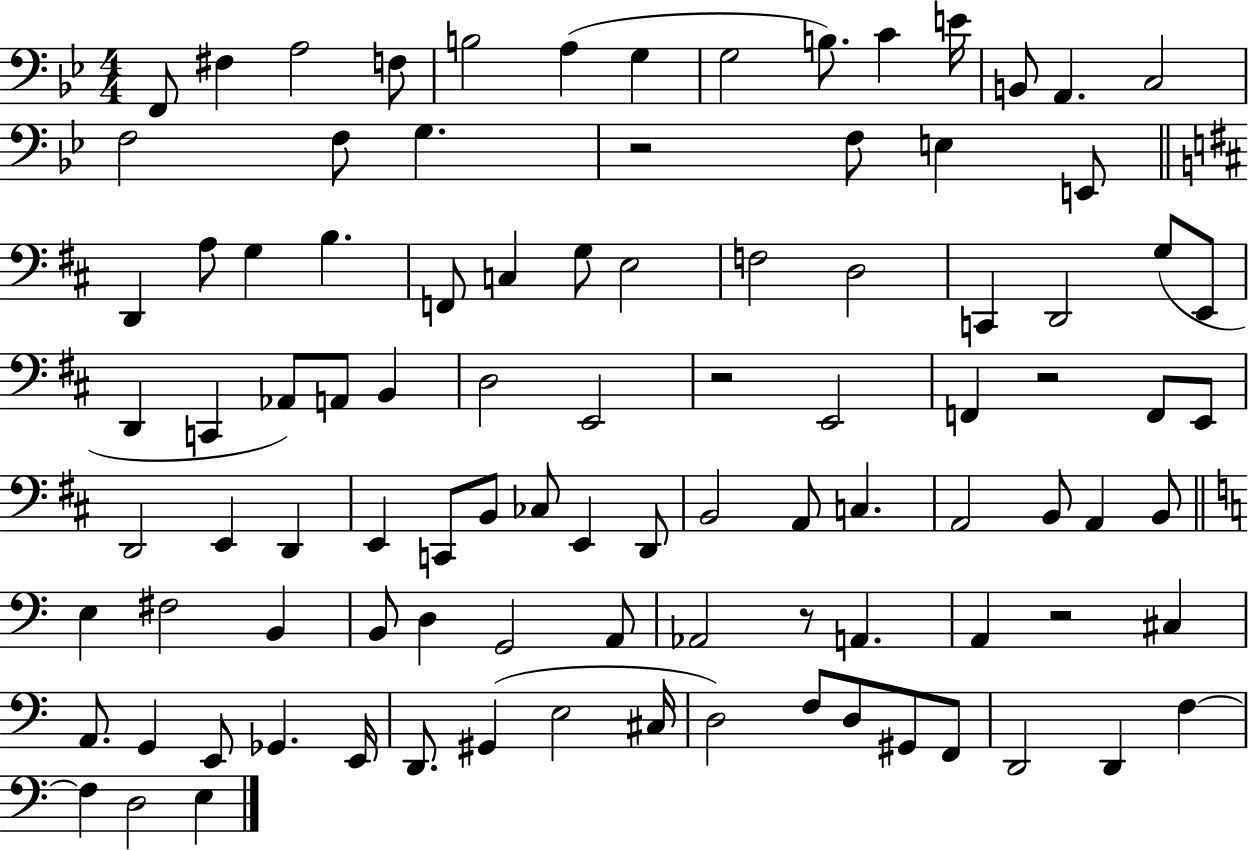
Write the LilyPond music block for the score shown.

{
  \clef bass
  \numericTimeSignature
  \time 4/4
  \key bes \major
  f,8 fis4 a2 f8 | b2 a4( g4 | g2 b8.) c'4 e'16 | b,8 a,4. c2 | \break f2 f8 g4. | r2 f8 e4 e,8 | \bar "||" \break \key b \minor d,4 a8 g4 b4. | f,8 c4 g8 e2 | f2 d2 | c,4 d,2 g8( e,8 | \break d,4 c,4 aes,8) a,8 b,4 | d2 e,2 | r2 e,2 | f,4 r2 f,8 e,8 | \break d,2 e,4 d,4 | e,4 c,8 b,8 ces8 e,4 d,8 | b,2 a,8 c4. | a,2 b,8 a,4 b,8 | \break \bar "||" \break \key a \minor e4 fis2 b,4 | b,8 d4 g,2 a,8 | aes,2 r8 a,4. | a,4 r2 cis4 | \break a,8. g,4 e,8 ges,4. e,16 | d,8. gis,4( e2 cis16 | d2) f8 d8 gis,8 f,8 | d,2 d,4 f4~ | \break f4 d2 e4 | \bar "|."
}